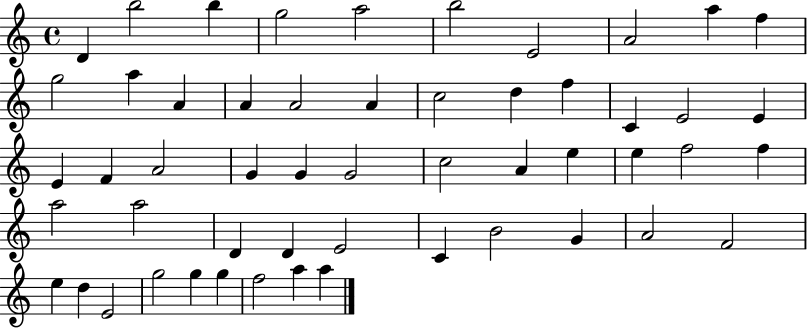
X:1
T:
M:C
L:1/8
K:C
D2 b4 b2 | g4 a4 | b4 E4 | A4 a2 f2 |
g4 a2 A2 | A2 A4 A2 | c4 d2 f2 | C2 E4 E2 |
E2 F2 A4 | G2 G2 G4 | c4 A2 e2 | e2 f4 f2 |
a4 a4 | D2 D2 E4 | C2 B4 G2 | A4 F4 |
e2 d2 E4 | g4 g2 g2 | f4 a2 a2 |]